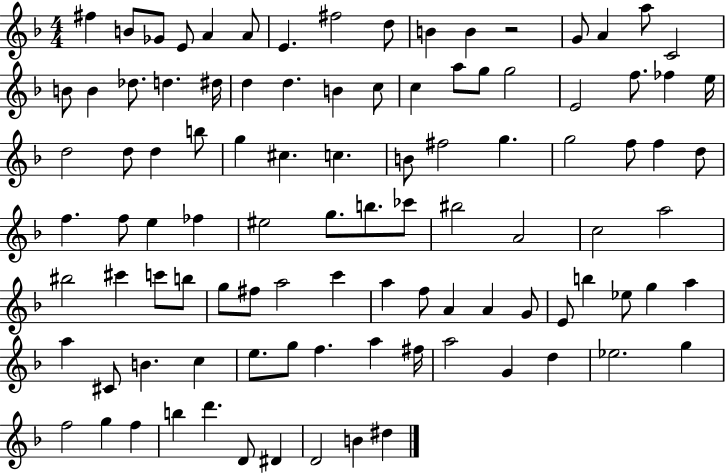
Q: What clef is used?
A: treble